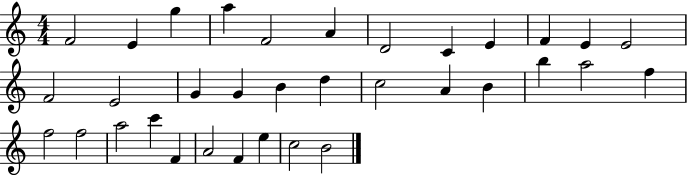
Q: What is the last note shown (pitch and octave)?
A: B4